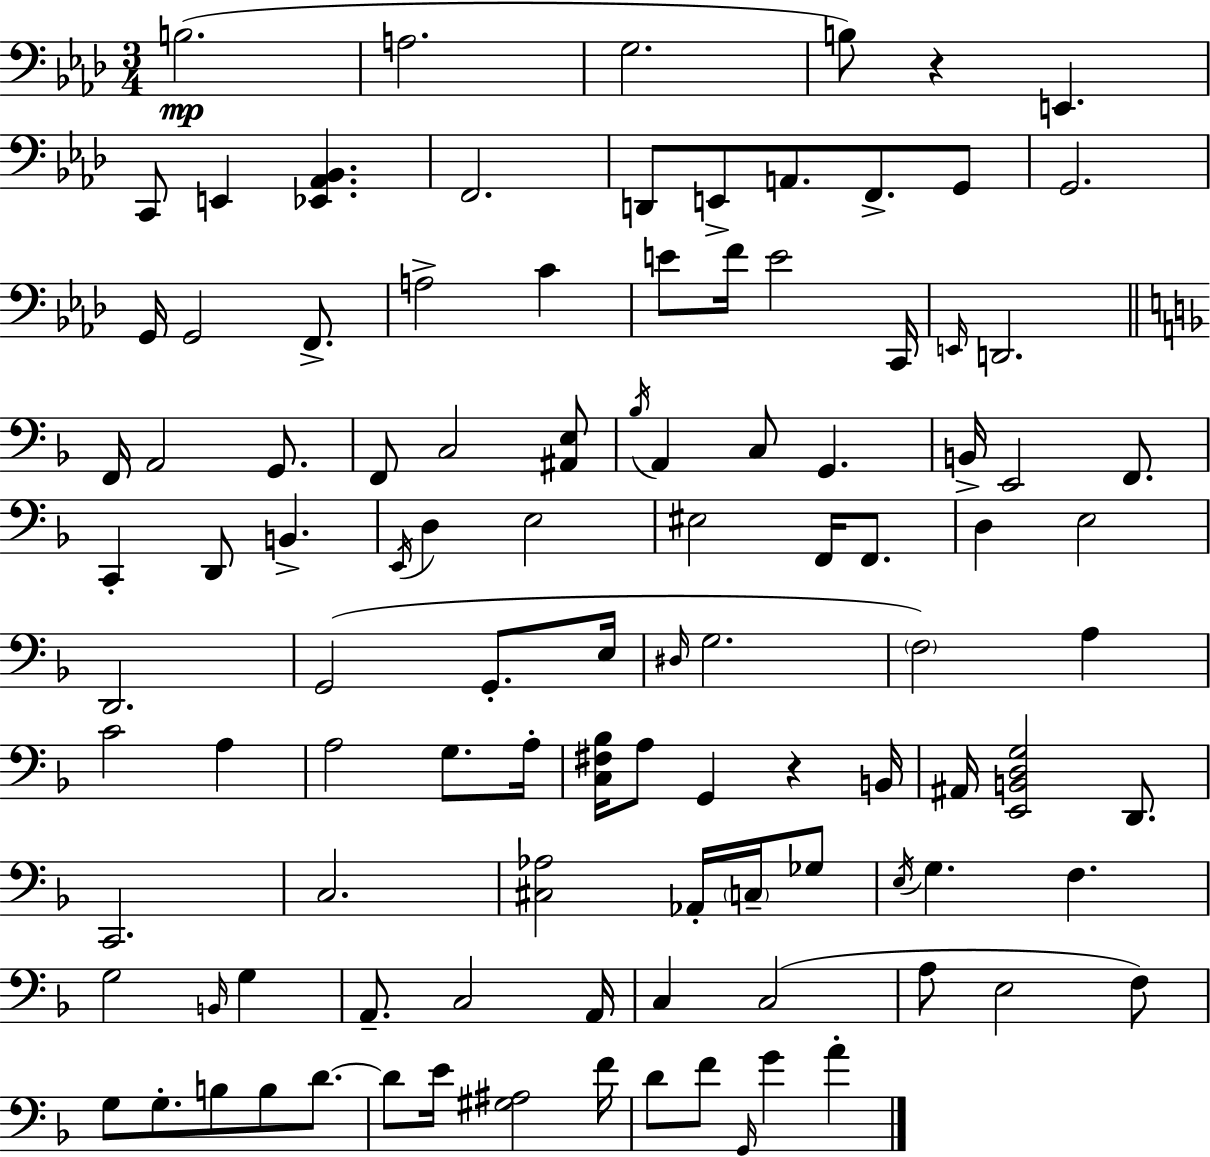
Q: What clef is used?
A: bass